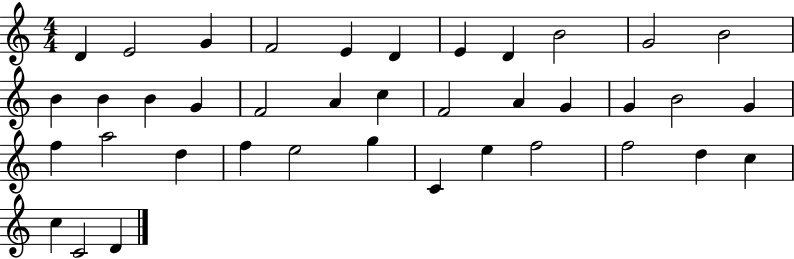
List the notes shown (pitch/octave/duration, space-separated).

D4/q E4/h G4/q F4/h E4/q D4/q E4/q D4/q B4/h G4/h B4/h B4/q B4/q B4/q G4/q F4/h A4/q C5/q F4/h A4/q G4/q G4/q B4/h G4/q F5/q A5/h D5/q F5/q E5/h G5/q C4/q E5/q F5/h F5/h D5/q C5/q C5/q C4/h D4/q